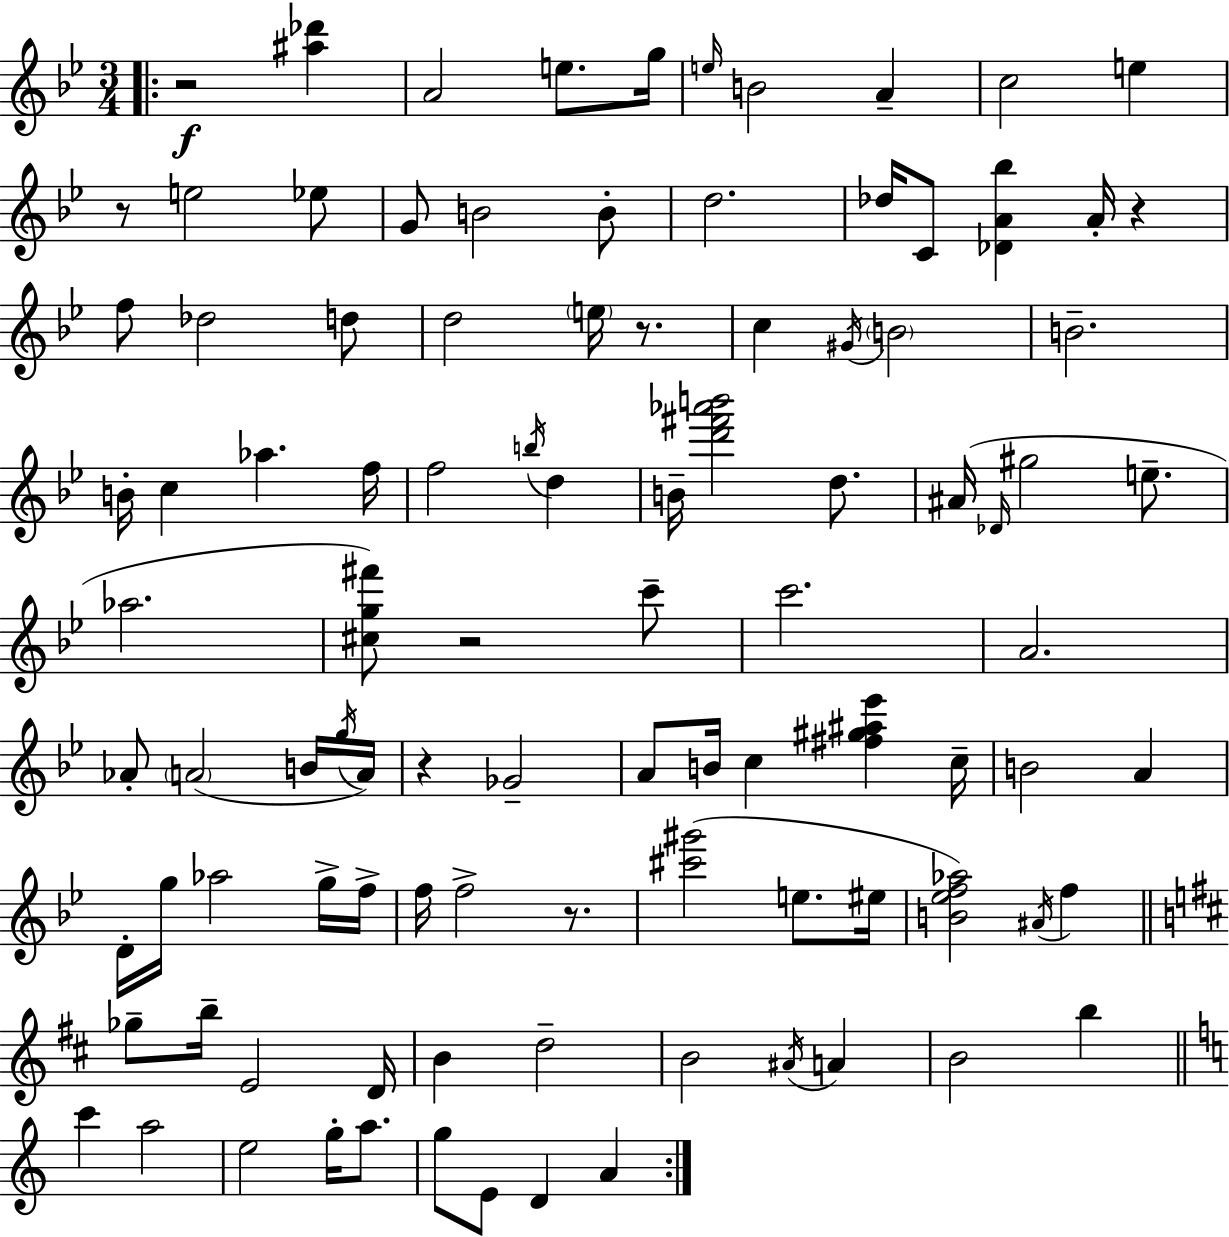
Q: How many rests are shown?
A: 7